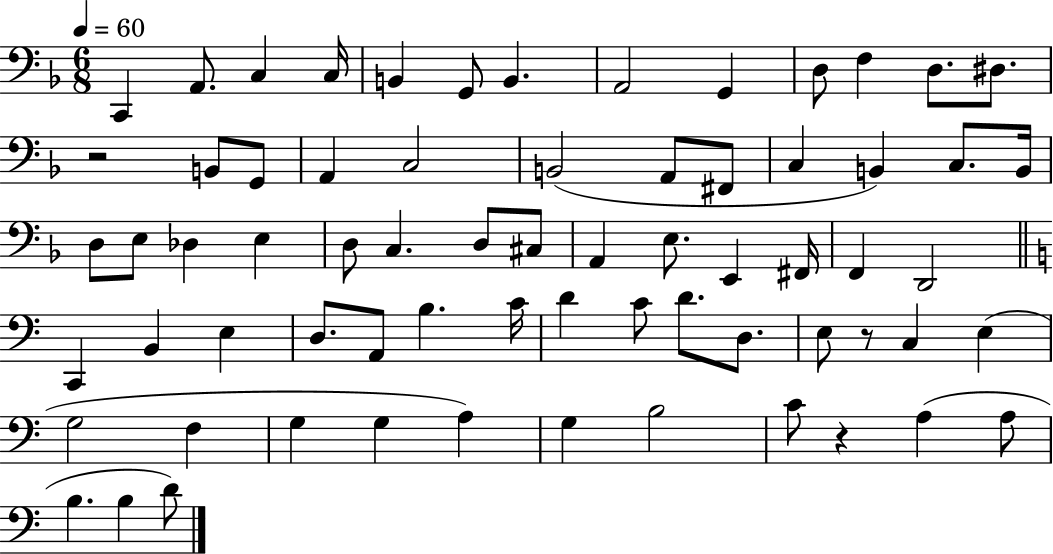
X:1
T:
M:6/8
L:1/8
Q:1/4=60
K:F clef=bass
C,,2 A,,3/2 C,2 C,/2 | =B,,2 G,, =B,,3 | A,,4 G,,2 | D, F,2 D,3/2 ^D,3/2 |
z4 =B,, G,, | A,,2 C,4 | (=B,,4 A,, ^F,, | C,2 =B,,2) C,3/2 =B,,/2 |
D, E, _D,2 E,2 | D, C,3 D, ^C, | A,,2 E,3/2 E,,2 ^F,,/2 | F,,2 D,,4 ||
K:C clef=bass
C,,2 B,,2 E,2 | D,3/2 A,, B,3 C/2 | D2 C D3/2 D,3/2 | E, z C,2 (E,2 |
G,4 F,2 | G,2 G,2 A,2) | G,2 B,4 | C z2 (A,2 A, |
B,3 B,2 D) |]